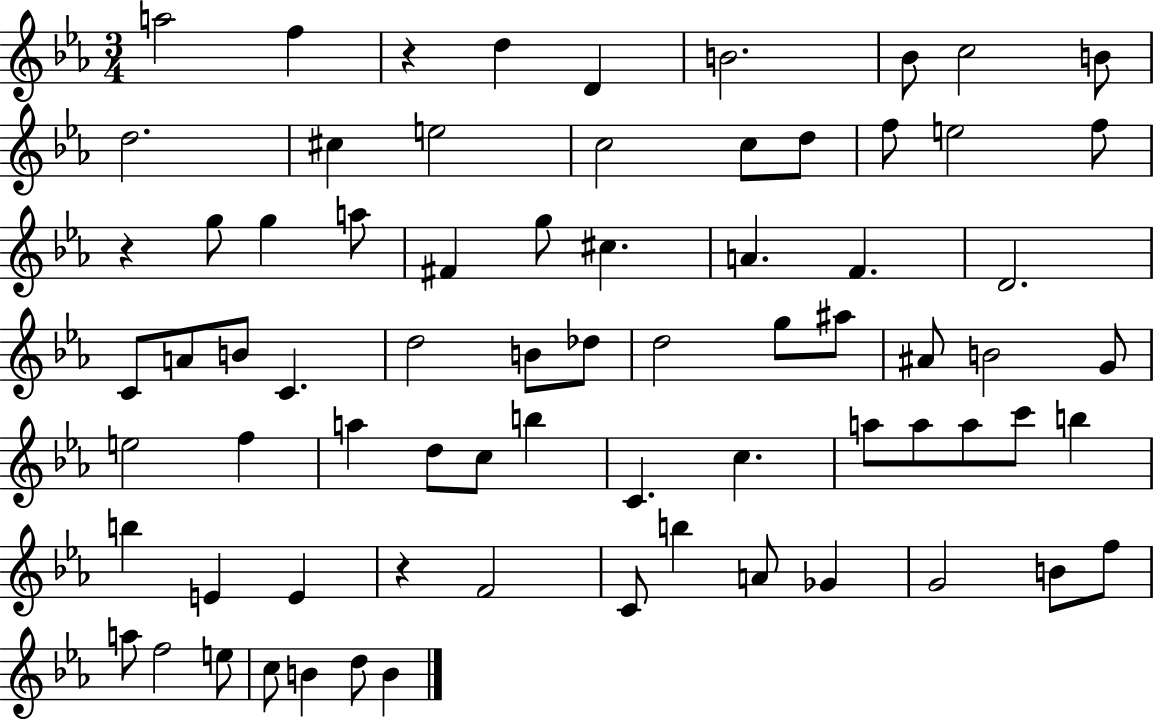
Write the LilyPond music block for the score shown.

{
  \clef treble
  \numericTimeSignature
  \time 3/4
  \key ees \major
  a''2 f''4 | r4 d''4 d'4 | b'2. | bes'8 c''2 b'8 | \break d''2. | cis''4 e''2 | c''2 c''8 d''8 | f''8 e''2 f''8 | \break r4 g''8 g''4 a''8 | fis'4 g''8 cis''4. | a'4. f'4. | d'2. | \break c'8 a'8 b'8 c'4. | d''2 b'8 des''8 | d''2 g''8 ais''8 | ais'8 b'2 g'8 | \break e''2 f''4 | a''4 d''8 c''8 b''4 | c'4. c''4. | a''8 a''8 a''8 c'''8 b''4 | \break b''4 e'4 e'4 | r4 f'2 | c'8 b''4 a'8 ges'4 | g'2 b'8 f''8 | \break a''8 f''2 e''8 | c''8 b'4 d''8 b'4 | \bar "|."
}